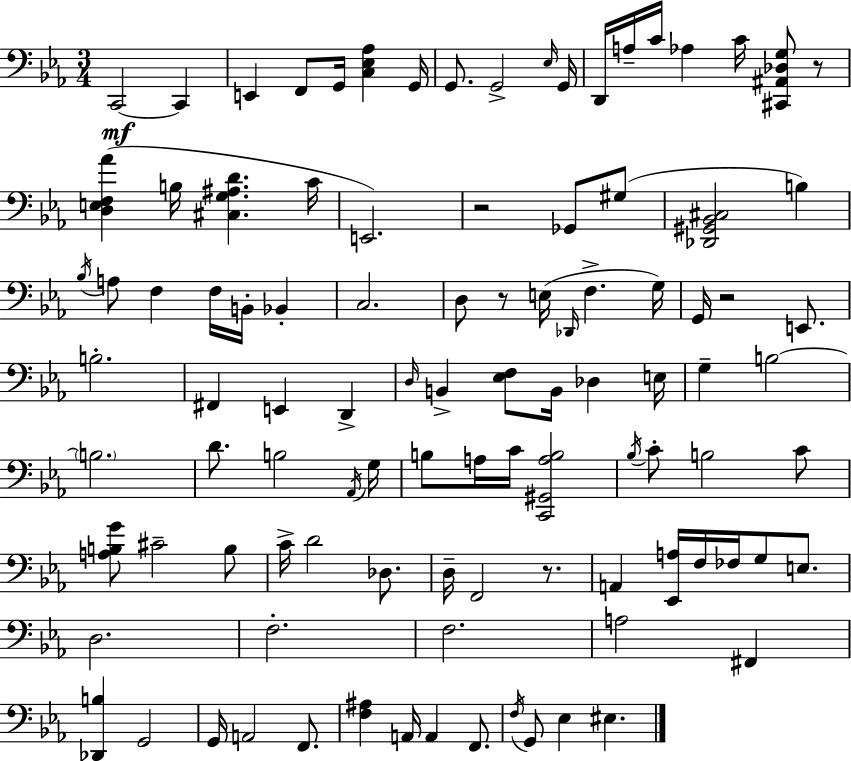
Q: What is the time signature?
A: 3/4